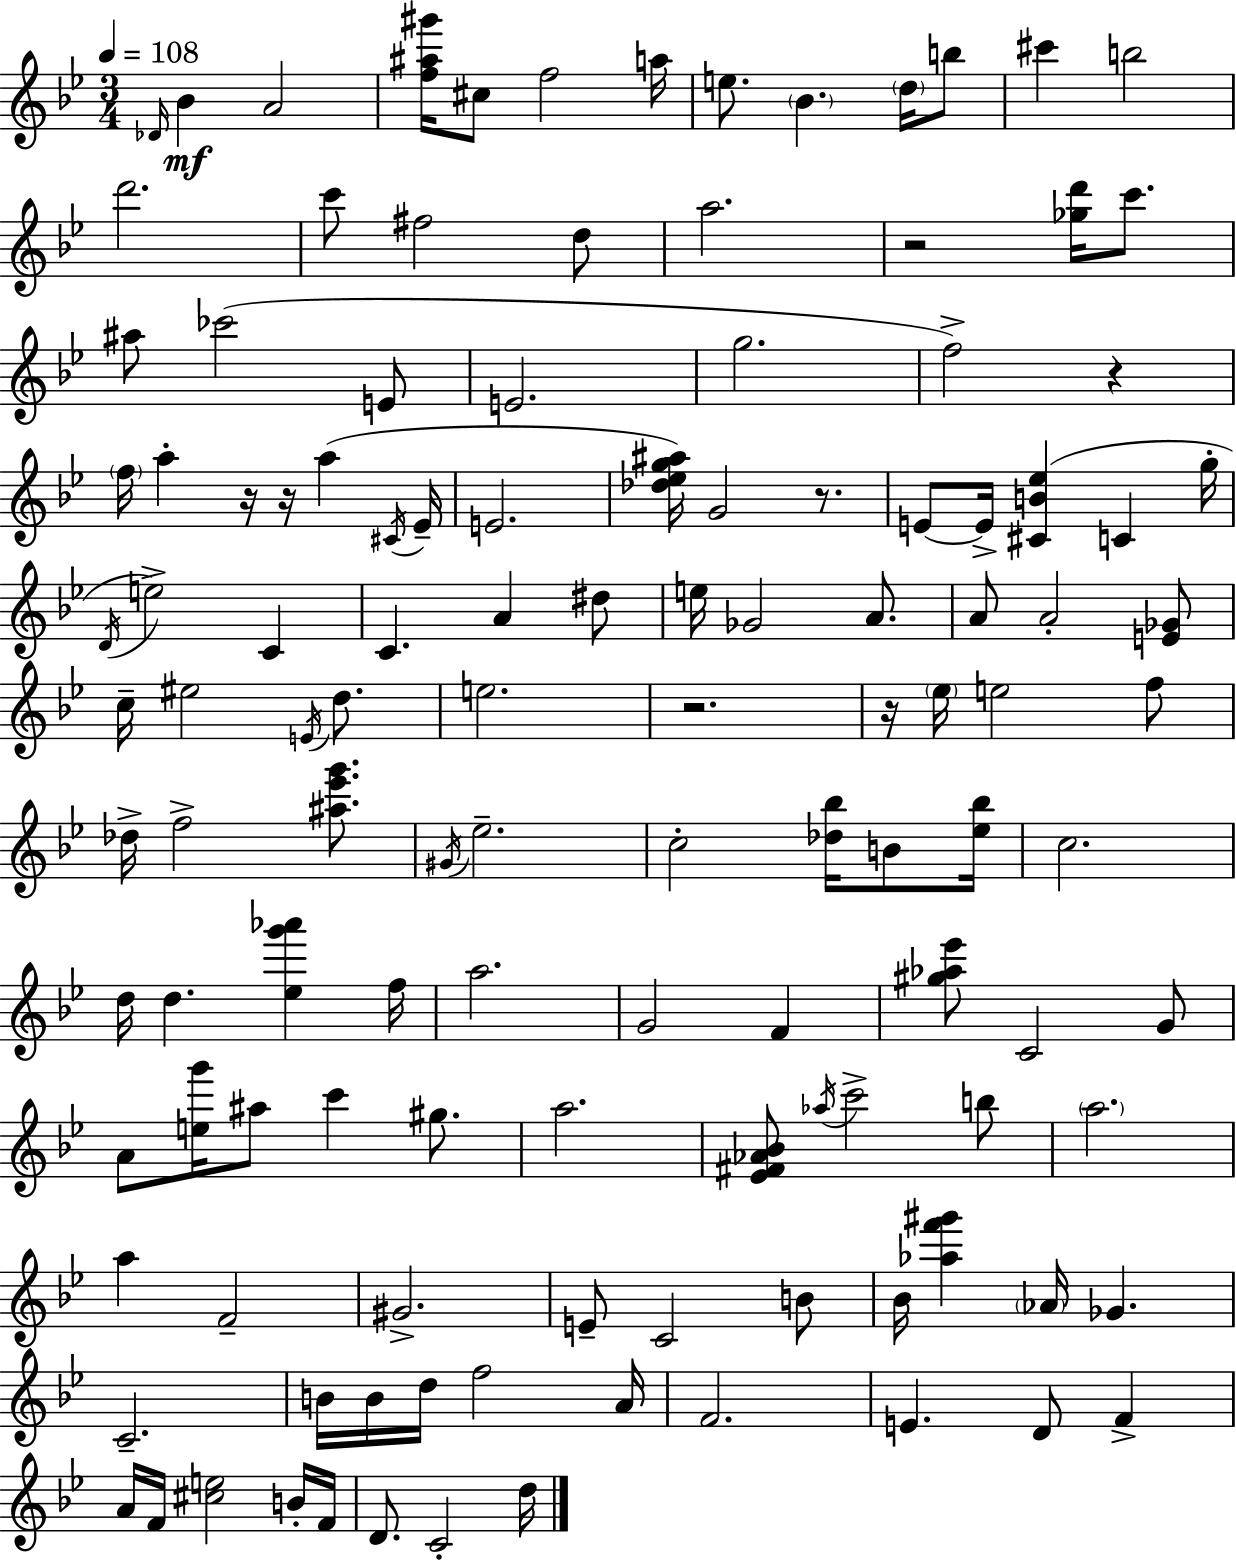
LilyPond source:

{
  \clef treble
  \numericTimeSignature
  \time 3/4
  \key g \minor
  \tempo 4 = 108
  \grace { des'16 }\mf bes'4 a'2 | <f'' ais'' gis'''>16 cis''8 f''2 a''16 | e''8. \parenthesize bes'4. \parenthesize d''16 b''8 | cis'''4 b''2 | \break d'''2. | c'''8 fis''2 d''8 | a''2. | r2 <ges'' d'''>16 c'''8. | \break ais''8 ces'''2( e'8 | e'2. | g''2. | f''2->) r4 | \break \parenthesize f''16 a''4-. r16 r16 a''4( \acciaccatura { cis'16 } ees'16-- | e'2. | <des'' ees'' g'' ais''>16) g'2 r8. | e'8~ e'16-> <cis' b' ees''>4( c'4 g''16-. | \break \acciaccatura { d'16 } e''2->) c'4 | c'4. a'4 dis''8 | e''16 ges'2 a'8. | a'8 a'2-. <e' ges'>8 | \break c''16-- eis''2 \acciaccatura { e'16 } d''8. | e''2. | r2. | r16 \parenthesize ees''16 e''2 f''8 | \break des''16-> f''2-> <ais'' ees''' g'''>8. | \acciaccatura { gis'16 } ees''2.-- | c''2-. <des'' bes''>16 b'8 <ees'' bes''>16 | c''2. | \break d''16 d''4. <ees'' g''' aes'''>4 f''16 | a''2. | g'2 f'4 | <gis'' aes'' ees'''>8 c'2 g'8 | \break a'8 <e'' g'''>16 ais''8 c'''4 gis''8. | a''2. | <ees' fis' aes' bes'>8 \acciaccatura { aes''16 } c'''2-> b''8 | \parenthesize a''2. | \break a''4 f'2-- | gis'2.-> | e'8-- c'2 b'8 | bes'16 <aes'' f''' gis'''>4 \parenthesize aes'16 ges'4. | \break c'2.-- | b'16 b'16 d''16 f''2 a'16 | f'2. | e'4. d'8 f'4-> | \break a'16 f'16 <cis'' e''>2 b'16-. f'16 | d'8. c'2-. d''16 | \bar "|."
}